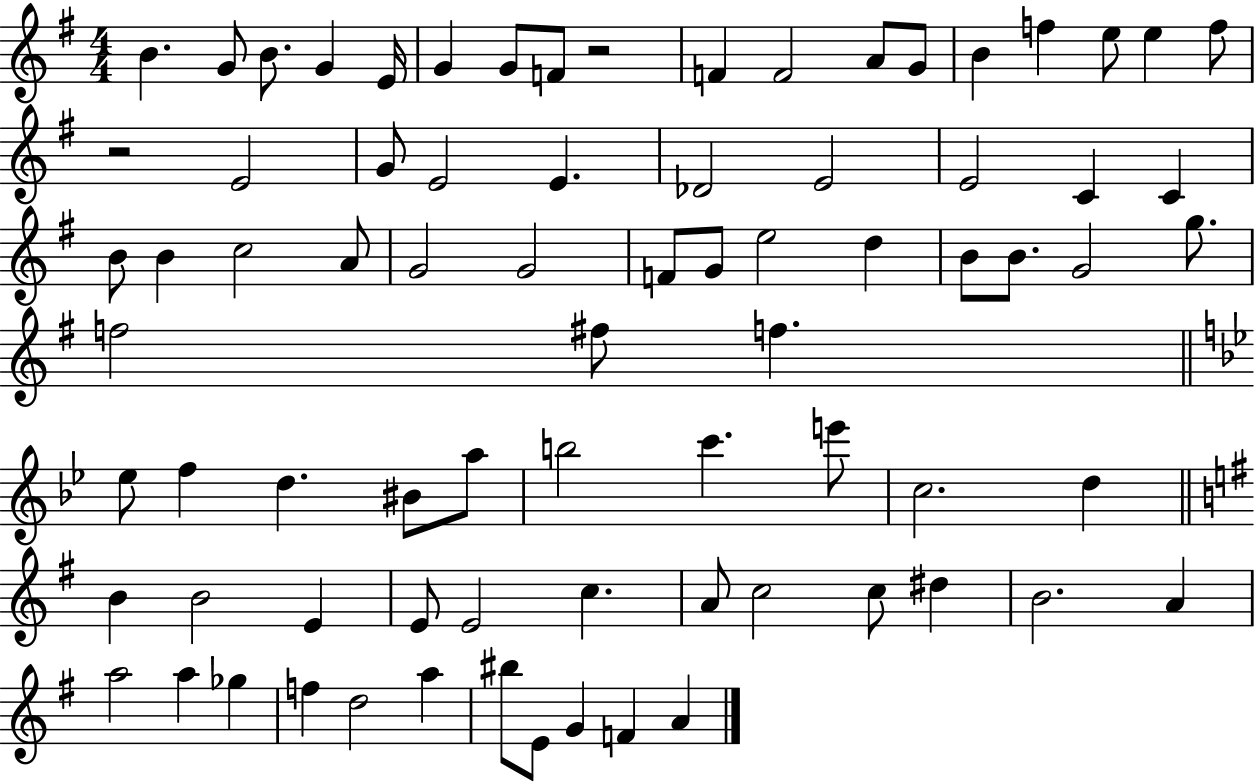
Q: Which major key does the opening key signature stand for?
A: G major